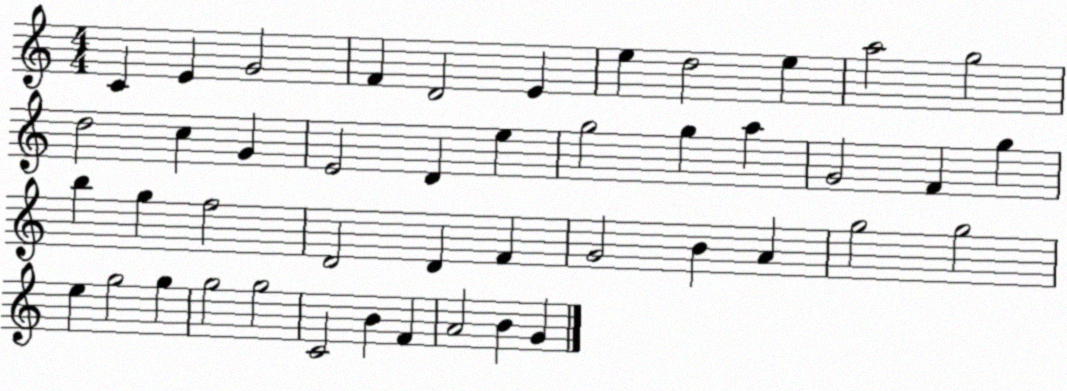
X:1
T:
M:4/4
L:1/8
K:C
C2 E2 G4 | F2 D4 E2 | e2 d4 e2 | a4 g4 |
d4 c2 G2 | E4 D2 e2 | g4 g2 a2 | G4 F2 g2 |
b2 g2 f4 | D4 D2 F2 | G4 B2 A2 | g4 g4 |
e2 g4 g2 | g4 g4 | C4 B2 F2 | A4 B2 G2 |]